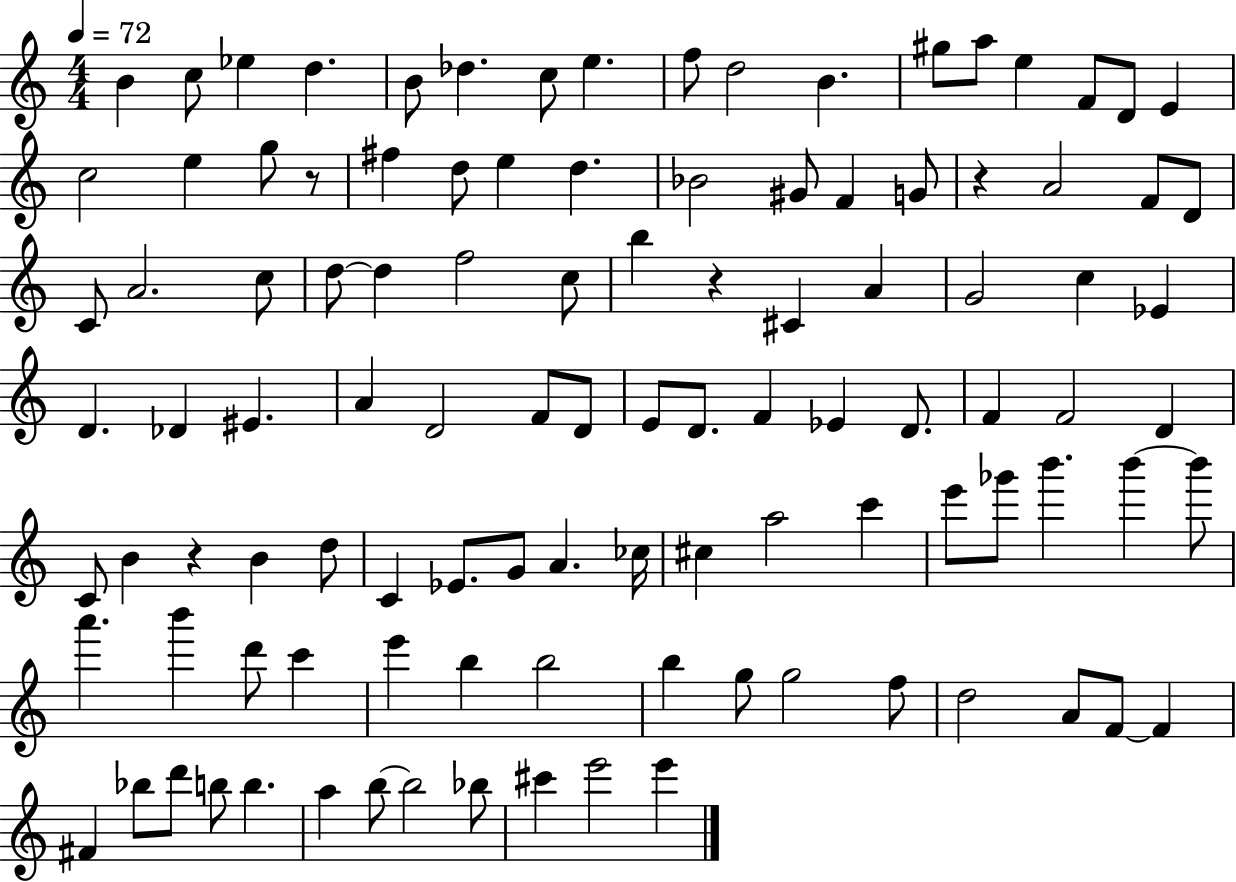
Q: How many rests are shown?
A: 4